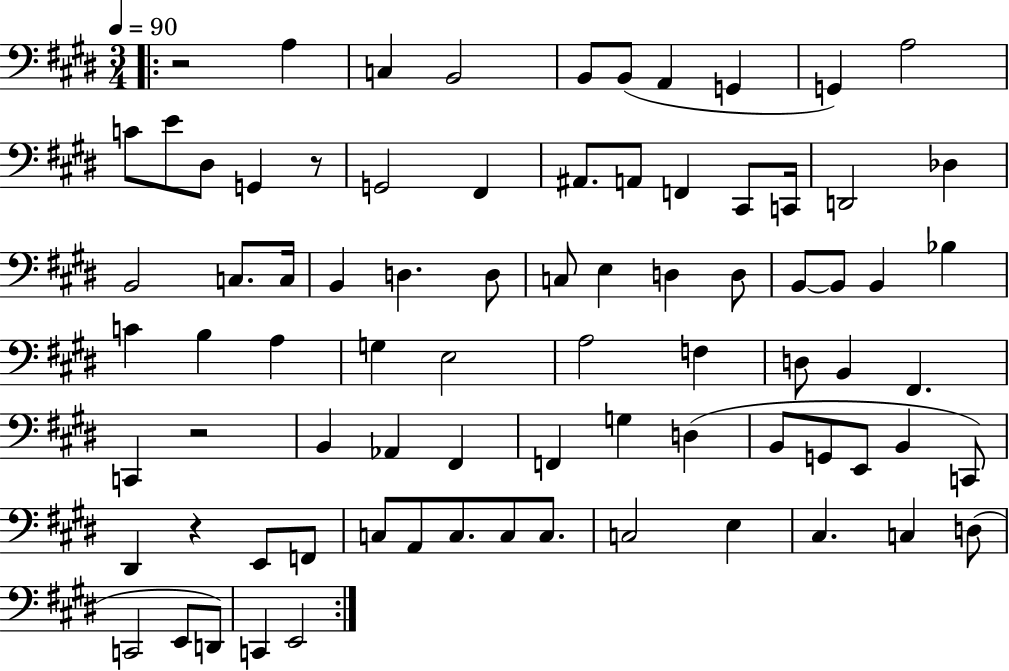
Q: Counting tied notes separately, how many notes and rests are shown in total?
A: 80